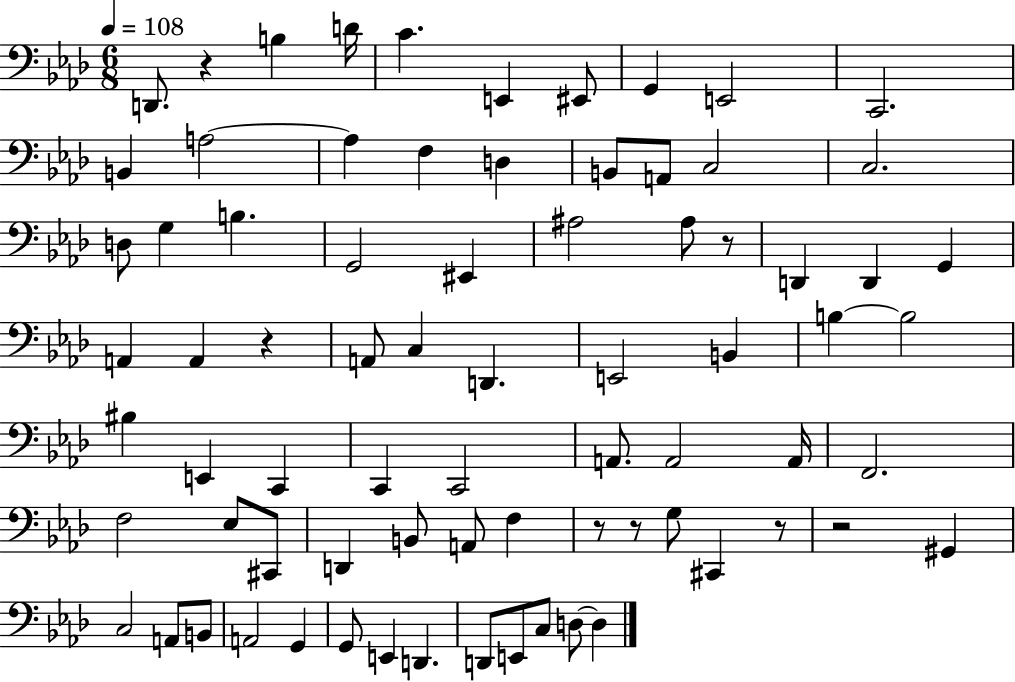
D2/e. R/q B3/q D4/s C4/q. E2/q E#2/e G2/q E2/h C2/h. B2/q A3/h A3/q F3/q D3/q B2/e A2/e C3/h C3/h. D3/e G3/q B3/q. G2/h E#2/q A#3/h A#3/e R/e D2/q D2/q G2/q A2/q A2/q R/q A2/e C3/q D2/q. E2/h B2/q B3/q B3/h B#3/q E2/q C2/q C2/q C2/h A2/e. A2/h A2/s F2/h. F3/h Eb3/e C#2/e D2/q B2/e A2/e F3/q R/e R/e G3/e C#2/q R/e R/h G#2/q C3/h A2/e B2/e A2/h G2/q G2/e E2/q D2/q. D2/e E2/e C3/e D3/e D3/q